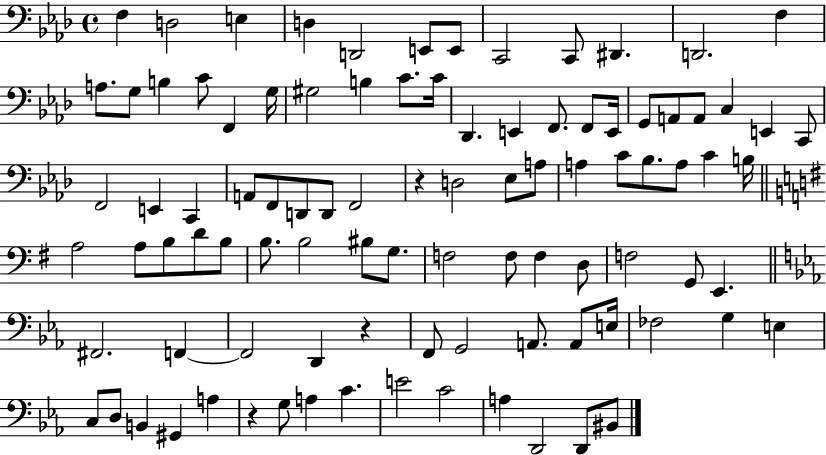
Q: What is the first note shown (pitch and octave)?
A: F3